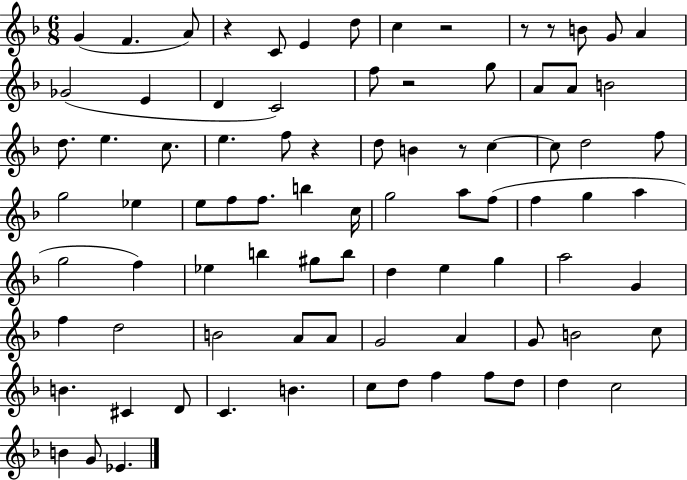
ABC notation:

X:1
T:
M:6/8
L:1/8
K:F
(G2 F3 A) | z2 C E2 d | c2 z4 | z z =B G A2 |
(_G4 E2 | D2 C4) | f z4 g | A A =B4 |
d3/2 e3 c3/2 | e3 f z2 | d =B2 z c2- | c d4 f |
g4 _e2 | e f f3/2 =b2 c/2 | g4 a (f | f2 g2 a2 |
g4 f2) | _e2 =b2 ^g =b | d2 e2 g2 | a4 G2 |
f2 d4 | =B4 A A | G4 A2 | G =B4 c |
=B3 ^C2 D | C3 =B3 | c d f2 f d | d2 c4 |
=B2 G _E3 |]